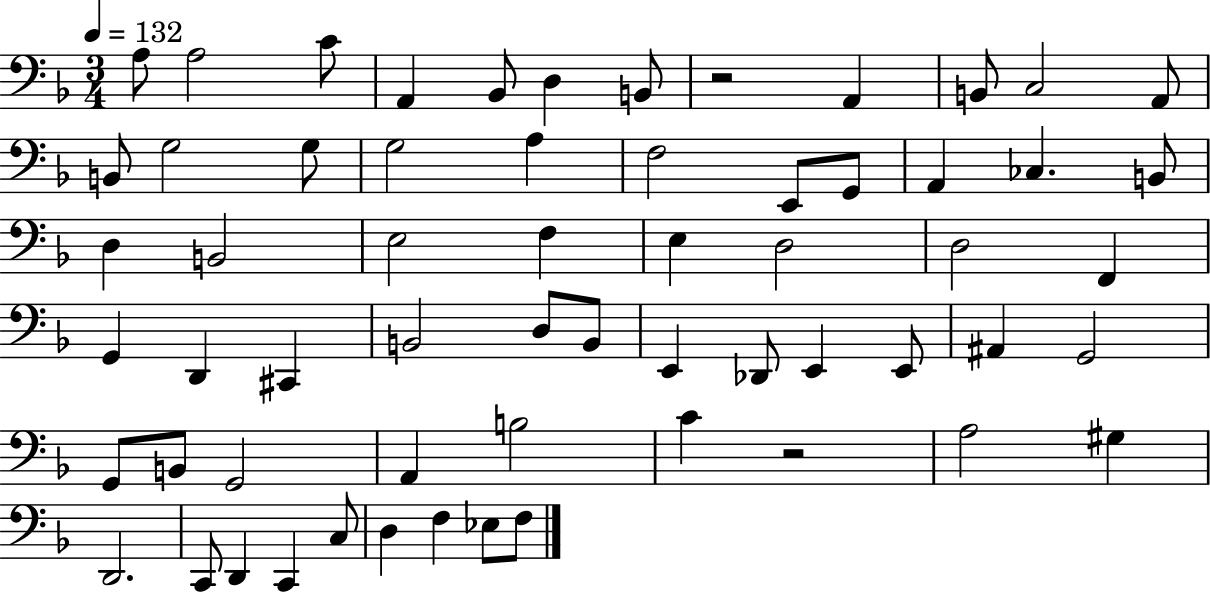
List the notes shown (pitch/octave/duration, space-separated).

A3/e A3/h C4/e A2/q Bb2/e D3/q B2/e R/h A2/q B2/e C3/h A2/e B2/e G3/h G3/e G3/h A3/q F3/h E2/e G2/e A2/q Cb3/q. B2/e D3/q B2/h E3/h F3/q E3/q D3/h D3/h F2/q G2/q D2/q C#2/q B2/h D3/e B2/e E2/q Db2/e E2/q E2/e A#2/q G2/h G2/e B2/e G2/h A2/q B3/h C4/q R/h A3/h G#3/q D2/h. C2/e D2/q C2/q C3/e D3/q F3/q Eb3/e F3/e